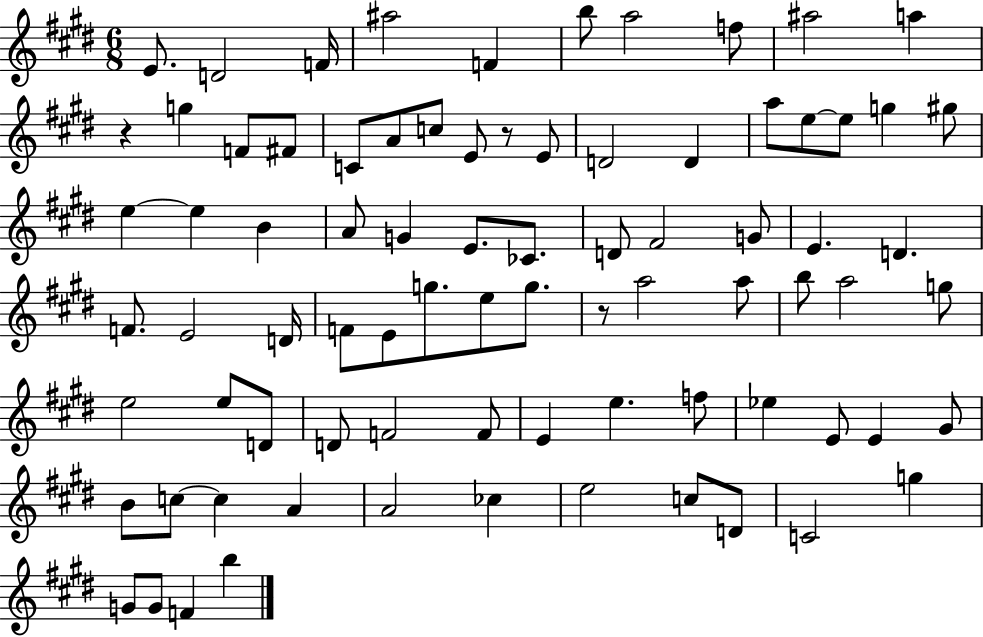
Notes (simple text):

E4/e. D4/h F4/s A#5/h F4/q B5/e A5/h F5/e A#5/h A5/q R/q G5/q F4/e F#4/e C4/e A4/e C5/e E4/e R/e E4/e D4/h D4/q A5/e E5/e E5/e G5/q G#5/e E5/q E5/q B4/q A4/e G4/q E4/e. Cb4/e. D4/e F#4/h G4/e E4/q. D4/q. F4/e. E4/h D4/s F4/e E4/e G5/e. E5/e G5/e. R/e A5/h A5/e B5/e A5/h G5/e E5/h E5/e D4/e D4/e F4/h F4/e E4/q E5/q. F5/e Eb5/q E4/e E4/q G#4/e B4/e C5/e C5/q A4/q A4/h Cb5/q E5/h C5/e D4/e C4/h G5/q G4/e G4/e F4/q B5/q